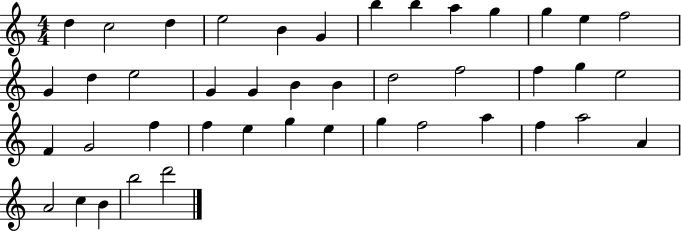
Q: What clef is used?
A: treble